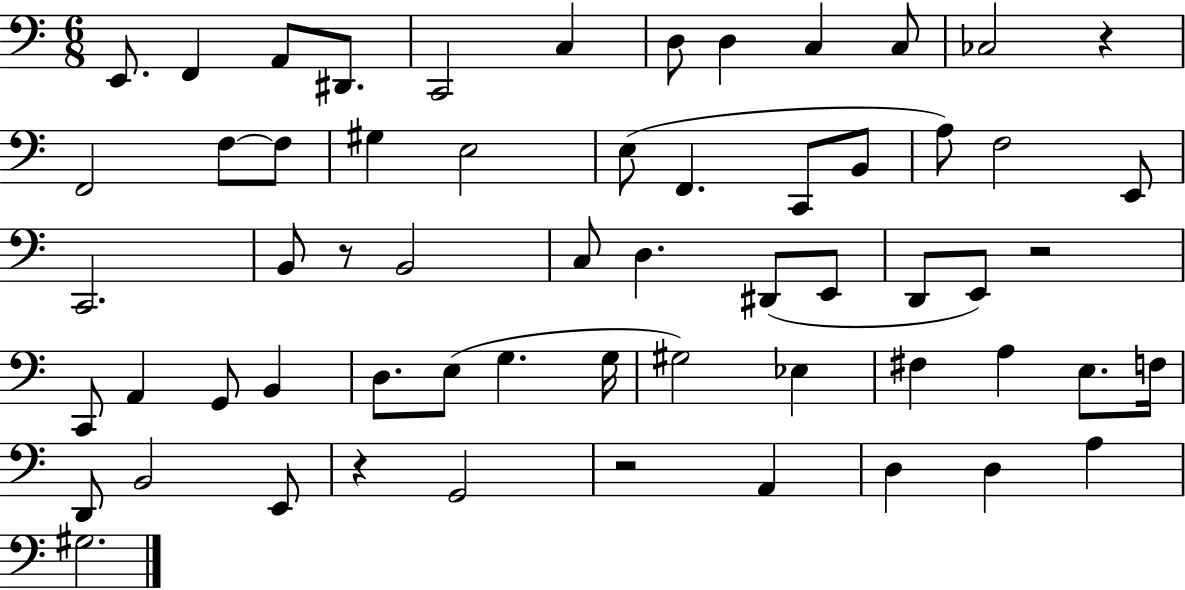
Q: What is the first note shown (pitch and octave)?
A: E2